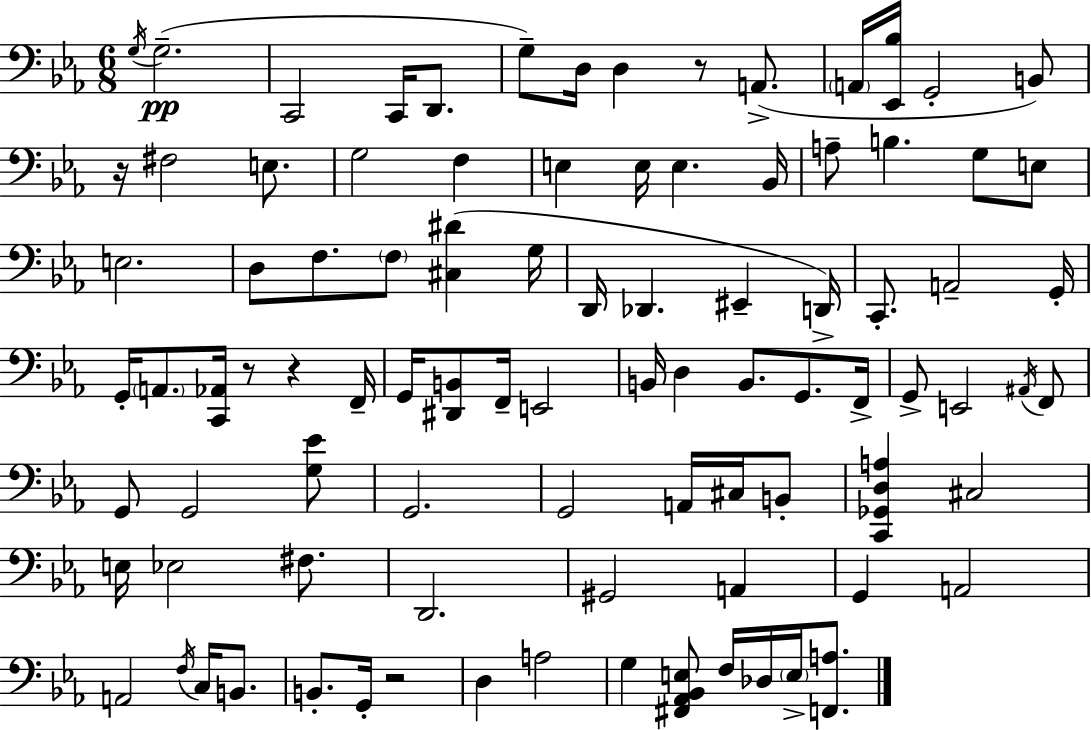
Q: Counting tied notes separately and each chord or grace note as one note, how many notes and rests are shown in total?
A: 92